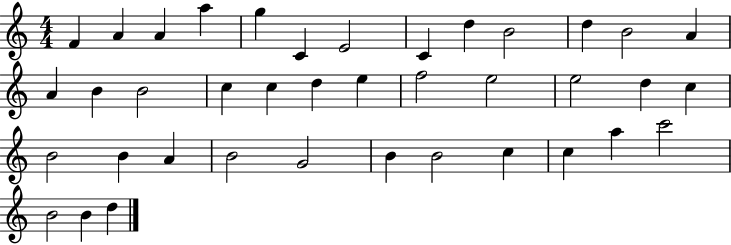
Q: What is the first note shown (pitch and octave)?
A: F4